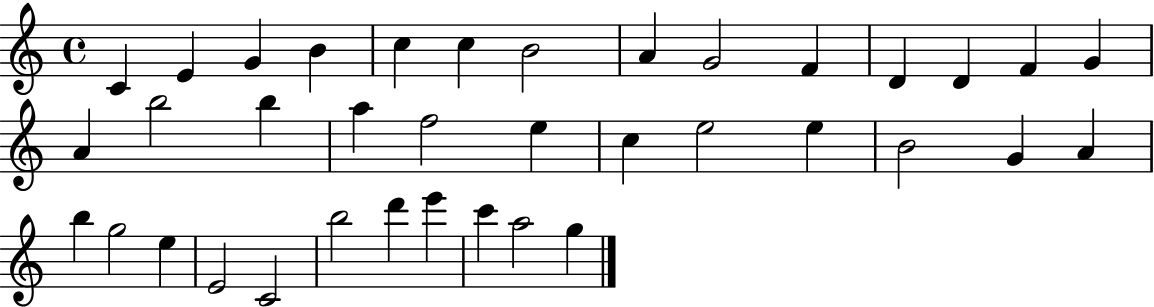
X:1
T:
M:C
L:1/8
K:C
C2 E2 G2 B2 | c2 c2 B4 | A2 G4 F2 | D2 D2 F2 G2 |
A2 b4 b2 | a2 f4 e2 | c2 e4 e2 | B4 G2 A2 |
b2 g4 e2 | E4 C4 | b4 d'2 e'2 | c'2 a4 g2 |]